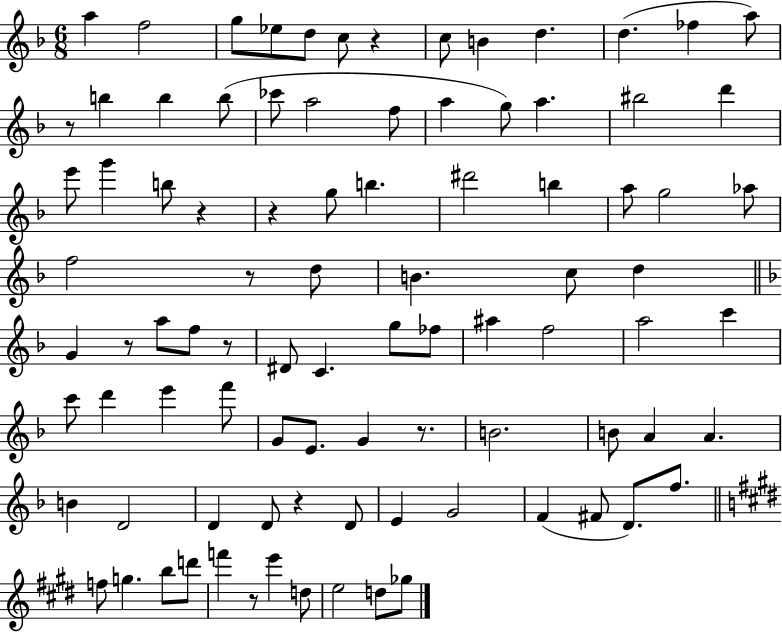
X:1
T:
M:6/8
L:1/8
K:F
a2 f4 | g _e d c z2 | c =B2 d3 | (d3 _f2 a) |
z =b2 =b2 (=b | _c' a4 f | a2 g) a3 | ^b4 d'2 |
e' g'2 =b z2 | z2 g =b3 | ^d'4 =b2 | a g4 _a |
f4 z d | =B3 c d2 ||
K:F
G2 z a f z | ^D C3 g _f | ^a2 f4 | a4 c'2 |
c' d'2 e'2 f' | G E3/2 G2 z3/2 | =B6 | =B A2 A3 |
=B2 D4 | D2 D z2 D | E2 G4 | (F2 ^F D3/2) =f3/2 ||
K:E
=f =g3 b =d' | =f'2 z e'2 =d | e4 =d _g |]